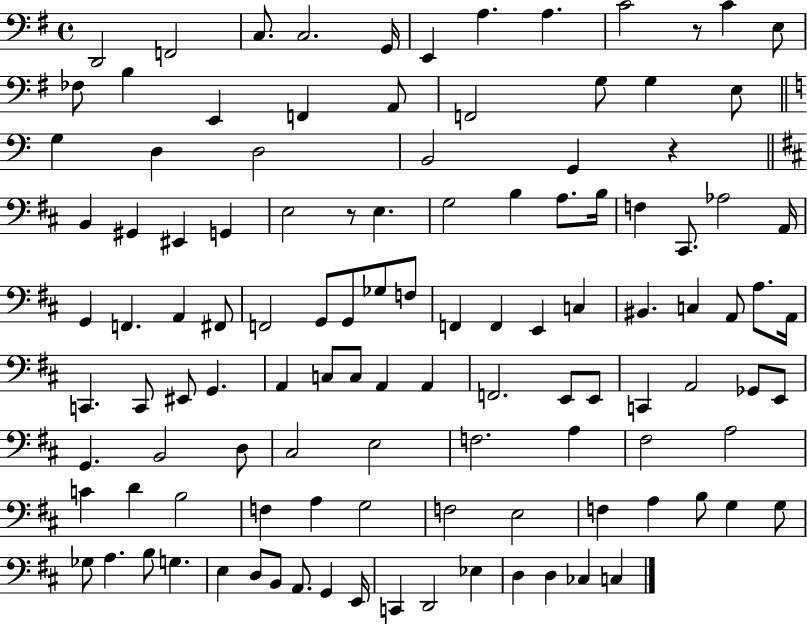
X:1
T:
M:C
L:1/8
K:G clef=bass
D,,4 =F,,4 | C,3/2 C,6 G,,/2 | E,,2 A,3 A,3 | C4 z C2 E, |
_F, B,2 E,,2 =F,,2 A,, | =F,,4 G, G,2 E, ||
K:Am clef=bass
G,2 D,2 D,4 | B,,4 G,,2 z2 ||
K:Bm clef=bass
B,,2 ^G,,2 ^E,,2 =G,,2 | E,4 z E,3 | G,4 B,2 A,3/2 B,/2 | =F,2 C,,3/2 _A,4 =A,,/2 |
G,,2 =F,,3 A,,2 ^F,, | =F,,4 G,, G,, _G, =F, | =F,,2 =F,,2 E,,2 =C,2 | ^B,,3 =C,2 A,, A,3/2 A,,/2 |
=C,,3 =C,, ^E,, G,,3 | A,,2 =C, =C, A,,2 A,,2 | =F,,6 E,, E,, | =C,,2 A,,4 _G,, E,, |
G,,3 B,,4 D, | C,4 E,4 | =F,6 A,2 | F,4 A,4 |
=C2 D2 B,4 | =F,2 A,2 G,4 | =F,4 E,4 | =F,2 A,2 B, G,2 G, |
_G, A,3 B, =G,3 | E,2 D, B,, A,,3/2 G,,2 E,,/2 | =C,,2 D,,4 _E,2 | D,2 D,2 _C,2 =C,2 |]